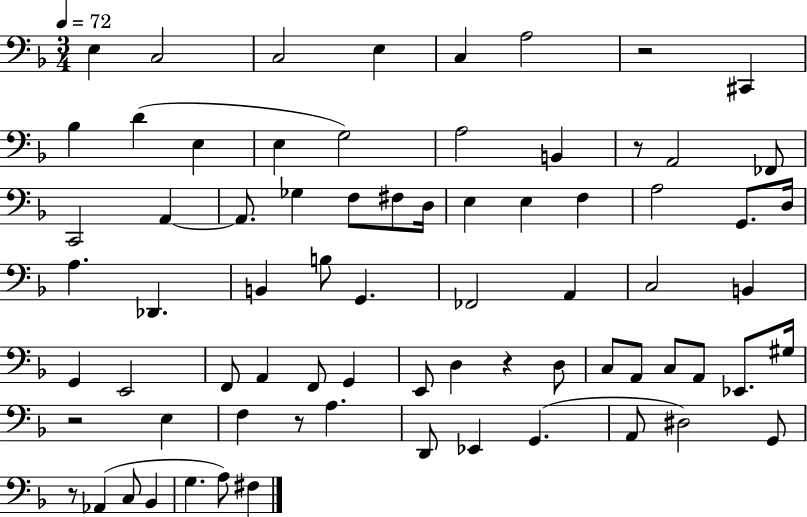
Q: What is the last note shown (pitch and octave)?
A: F#3